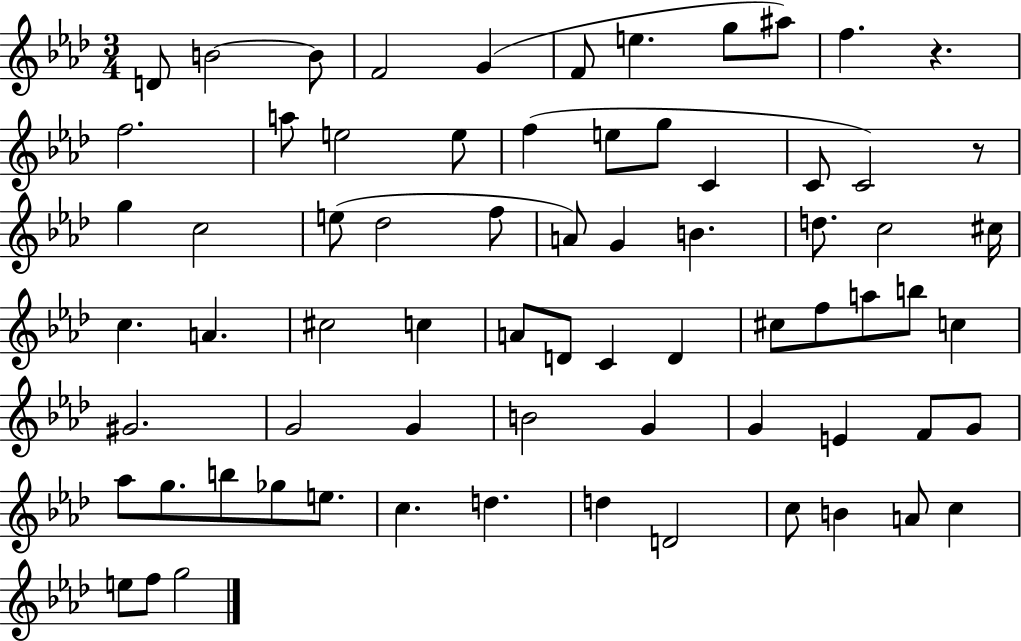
{
  \clef treble
  \numericTimeSignature
  \time 3/4
  \key aes \major
  d'8 b'2~ b'8 | f'2 g'4( | f'8 e''4. g''8 ais''8) | f''4. r4. | \break f''2. | a''8 e''2 e''8 | f''4( e''8 g''8 c'4 | c'8 c'2) r8 | \break g''4 c''2 | e''8( des''2 f''8 | a'8) g'4 b'4. | d''8. c''2 cis''16 | \break c''4. a'4. | cis''2 c''4 | a'8 d'8 c'4 d'4 | cis''8 f''8 a''8 b''8 c''4 | \break gis'2. | g'2 g'4 | b'2 g'4 | g'4 e'4 f'8 g'8 | \break aes''8 g''8. b''8 ges''8 e''8. | c''4. d''4. | d''4 d'2 | c''8 b'4 a'8 c''4 | \break e''8 f''8 g''2 | \bar "|."
}